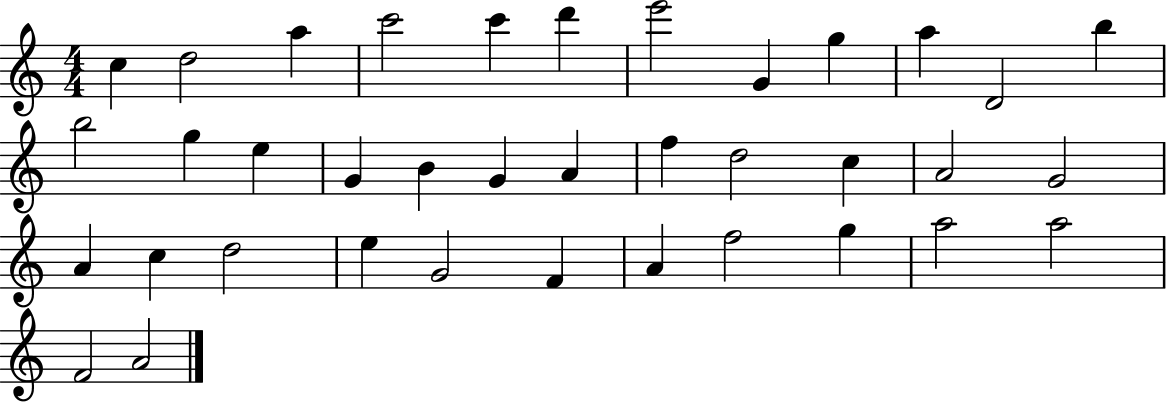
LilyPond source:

{
  \clef treble
  \numericTimeSignature
  \time 4/4
  \key c \major
  c''4 d''2 a''4 | c'''2 c'''4 d'''4 | e'''2 g'4 g''4 | a''4 d'2 b''4 | \break b''2 g''4 e''4 | g'4 b'4 g'4 a'4 | f''4 d''2 c''4 | a'2 g'2 | \break a'4 c''4 d''2 | e''4 g'2 f'4 | a'4 f''2 g''4 | a''2 a''2 | \break f'2 a'2 | \bar "|."
}